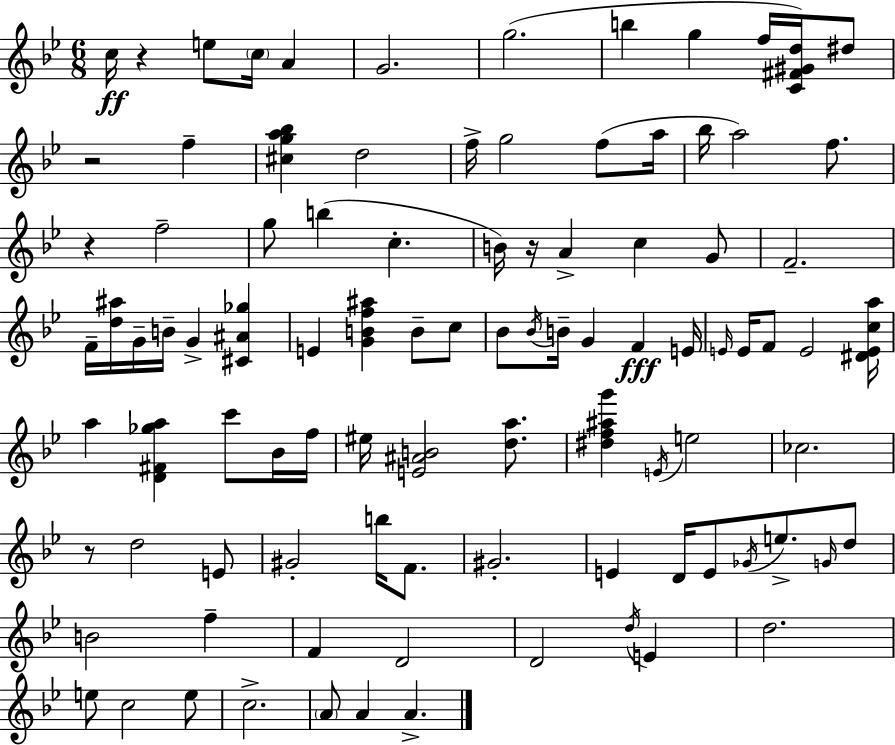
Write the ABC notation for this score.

X:1
T:
M:6/8
L:1/8
K:Gm
!ff!c/2 z2 =e c/2 A2 | G6 | (g6 | =b2 g2 f/2 [C^F^Gd]/2) ^d |
z4 !tenuto!f2 | [^cgab]2 d4 | !accent!f/2 g4 (f a/2 | b/2 a4) f3/2 |
z2 !tenuto!f4 | g (=b2 .c3 | =B/2) z/2 !accent!A2 c2 G | !tenuto!F6 |
!tenuto!F/2 [d^a]/2 !tenuto!G/2 !tenuto!=B/2 !accent!G2 [^C^A_g]2 | =E2 [G=Bf^a]2 !tenuto!=B c | B {/B/2} !tenuto!=B/2 G2 !fff!F2 =E/2 | {=E/2} =E/2 F =E4 [^D=Eca]/2 |
a2 [D^F_ga]2 c' B/2 =f/2 | ^e/2 [=E^A=B]4 [d=a]3/2 | [^df^ag']2 {/=E/2} =e4 | _c6 |
z d4 =E | .^G4 =b/2 F3/2 | .^G6 | =E2 D/2 =E {/_G/2} !accent!=e3/2 {=G/2} d |
=B4 !tenuto!f2 | F2 D4 | D4 {/d/2} =E2 | d6 |
=e c4 =e | !accent!c6 | A A2 !accent!A3 |]